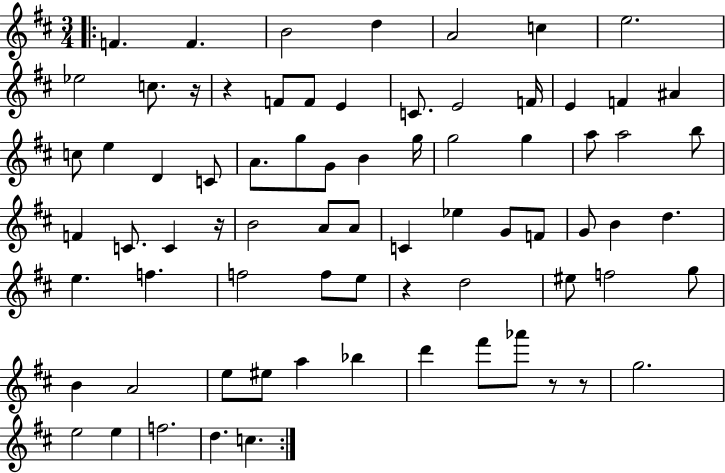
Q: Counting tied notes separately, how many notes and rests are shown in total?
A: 75